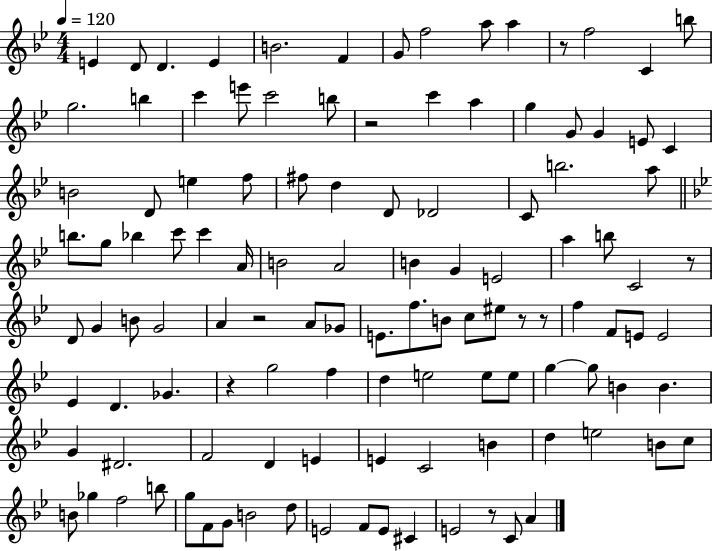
{
  \clef treble
  \numericTimeSignature
  \time 4/4
  \key bes \major
  \tempo 4 = 120
  e'4 d'8 d'4. e'4 | b'2. f'4 | g'8 f''2 a''8 a''4 | r8 f''2 c'4 b''8 | \break g''2. b''4 | c'''4 e'''8 c'''2 b''8 | r2 c'''4 a''4 | g''4 g'8 g'4 e'8 c'4 | \break b'2 d'8 e''4 f''8 | fis''8 d''4 d'8 des'2 | c'8 b''2. a''8 | \bar "||" \break \key g \minor b''8. g''8 bes''4 c'''8 c'''4 a'16 | b'2 a'2 | b'4 g'4 e'2 | a''4 b''8 c'2 r8 | \break d'8 g'4 b'8 g'2 | a'4 r2 a'8 ges'8 | e'8. f''8. b'8 c''8 eis''8 r8 r8 | f''4 f'8 e'8 e'2 | \break ees'4 d'4. ges'4. | r4 g''2 f''4 | d''4 e''2 e''8 e''8 | g''4~ g''8 b'4 b'4. | \break g'4 dis'2. | f'2 d'4 e'4 | e'4 c'2 b'4 | d''4 e''2 b'8 c''8 | \break b'8 ges''4 f''2 b''8 | g''8 f'8 g'8 b'2 d''8 | e'2 f'8 e'8 cis'4 | e'2 r8 c'8 a'4 | \break \bar "|."
}